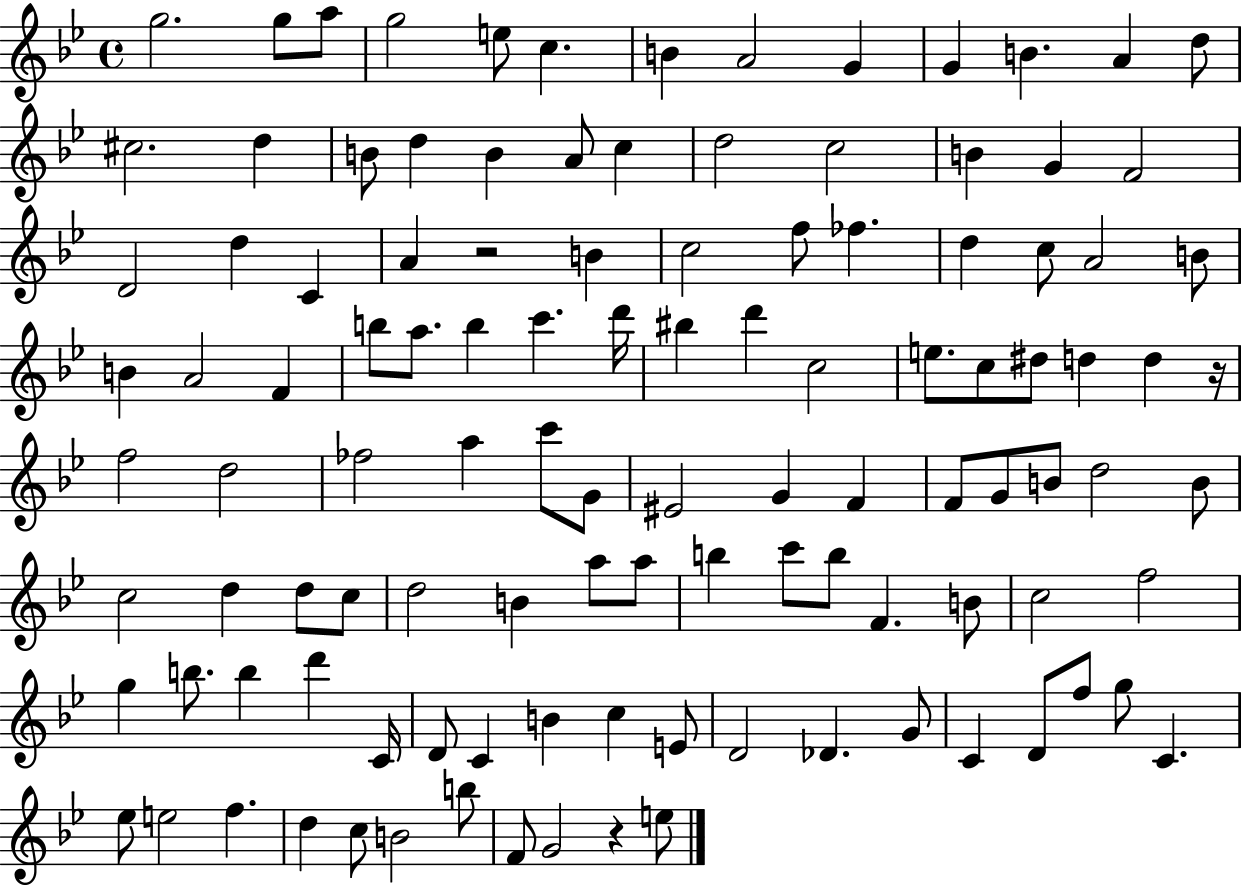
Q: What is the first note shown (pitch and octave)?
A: G5